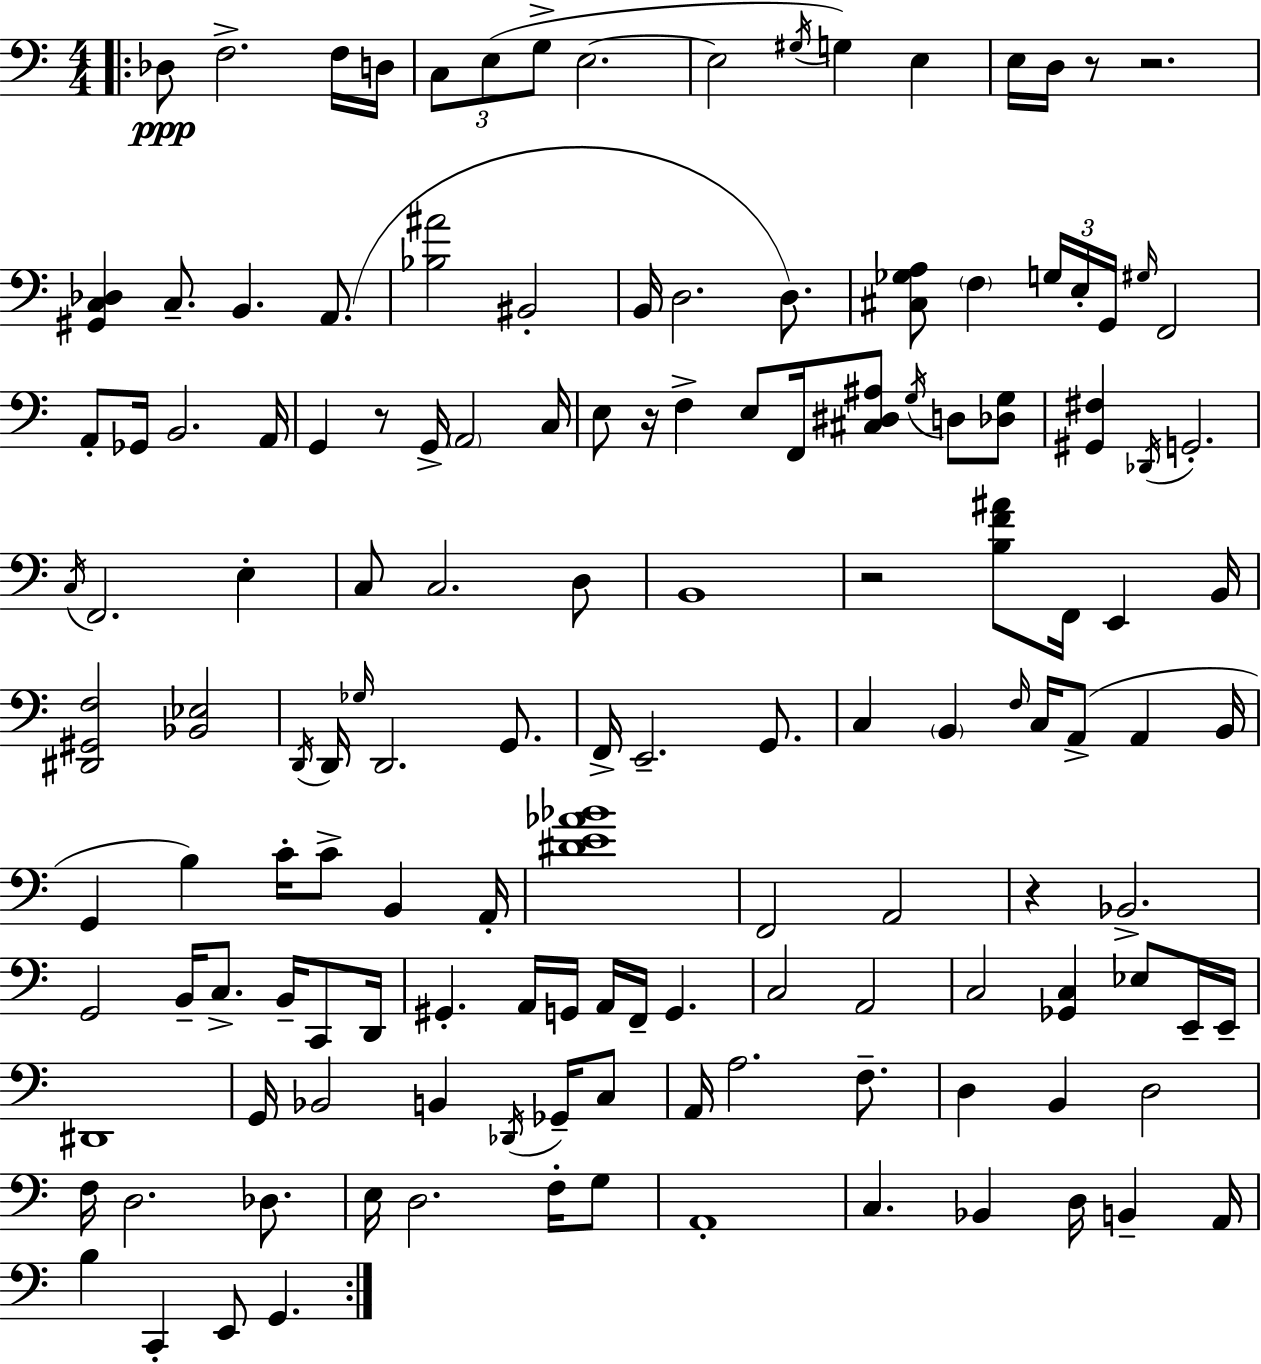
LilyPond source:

{
  \clef bass
  \numericTimeSignature
  \time 4/4
  \key c \major
  \repeat volta 2 { \bar ".|:" des8\ppp f2.-> f16 d16 | \tuplet 3/2 { c8 e8( g8-> } e2.~ | e2 \acciaccatura { gis16 } g4) e4 | e16 d16 r8 r2. | \break <gis, c des>4 c8.-- b,4. a,8.( | <bes ais'>2 bis,2-. | b,16 d2. d8.) | <cis ges a>8 \parenthesize f4 \tuplet 3/2 { g16 e16-. g,16 } \grace { gis16 } f,2 | \break a,8-. ges,16 b,2. a,16 | g,4 r8 g,16-> \parenthesize a,2 c16 | e8 r16 f4-> e8 f,16 <cis dis ais>8 \acciaccatura { g16 } d8 <des g>8 | <gis, fis>4 \acciaccatura { des,16 } g,2.-. | \break \acciaccatura { c16 } f,2. e4-. | c8 c2. d8 | b,1 | r2 <b f' ais'>8 f,16 e,4 b,16 | \break <dis, gis, f>2 <bes, ees>2 | \acciaccatura { d,16 } d,16 \grace { ges16 } d,2. g,8. | f,16-> e,2.-- g,8. | c4 \parenthesize b,4 \grace { f16 } c16 a,8->( a,4 b,16 | \break g,4 b4) c'16-. c'8-> b,4 a,16-. | <dis' e' aes' bes'>1 | f,2 a,2 | r4 bes,2.-> | \break g,2 b,16-- c8.-> b,16-- c,8 d,16 | gis,4.-. a,16 g,16 a,16 f,16-- g,4. | c2 a,2 | c2 <ges, c>4 ees8 e,16-- e,16-- | \break dis,1 | g,16 bes,2 b,4 \acciaccatura { des,16 } ges,16-- c8 | a,16 a2. f8.-- | d4 b,4 d2 | \break f16 d2. des8. | e16 d2. f16-. g8 | a,1-. | c4. bes,4 d16 b,4-- a,16 | \break b4 c,4-. e,8 g,4. | }
}